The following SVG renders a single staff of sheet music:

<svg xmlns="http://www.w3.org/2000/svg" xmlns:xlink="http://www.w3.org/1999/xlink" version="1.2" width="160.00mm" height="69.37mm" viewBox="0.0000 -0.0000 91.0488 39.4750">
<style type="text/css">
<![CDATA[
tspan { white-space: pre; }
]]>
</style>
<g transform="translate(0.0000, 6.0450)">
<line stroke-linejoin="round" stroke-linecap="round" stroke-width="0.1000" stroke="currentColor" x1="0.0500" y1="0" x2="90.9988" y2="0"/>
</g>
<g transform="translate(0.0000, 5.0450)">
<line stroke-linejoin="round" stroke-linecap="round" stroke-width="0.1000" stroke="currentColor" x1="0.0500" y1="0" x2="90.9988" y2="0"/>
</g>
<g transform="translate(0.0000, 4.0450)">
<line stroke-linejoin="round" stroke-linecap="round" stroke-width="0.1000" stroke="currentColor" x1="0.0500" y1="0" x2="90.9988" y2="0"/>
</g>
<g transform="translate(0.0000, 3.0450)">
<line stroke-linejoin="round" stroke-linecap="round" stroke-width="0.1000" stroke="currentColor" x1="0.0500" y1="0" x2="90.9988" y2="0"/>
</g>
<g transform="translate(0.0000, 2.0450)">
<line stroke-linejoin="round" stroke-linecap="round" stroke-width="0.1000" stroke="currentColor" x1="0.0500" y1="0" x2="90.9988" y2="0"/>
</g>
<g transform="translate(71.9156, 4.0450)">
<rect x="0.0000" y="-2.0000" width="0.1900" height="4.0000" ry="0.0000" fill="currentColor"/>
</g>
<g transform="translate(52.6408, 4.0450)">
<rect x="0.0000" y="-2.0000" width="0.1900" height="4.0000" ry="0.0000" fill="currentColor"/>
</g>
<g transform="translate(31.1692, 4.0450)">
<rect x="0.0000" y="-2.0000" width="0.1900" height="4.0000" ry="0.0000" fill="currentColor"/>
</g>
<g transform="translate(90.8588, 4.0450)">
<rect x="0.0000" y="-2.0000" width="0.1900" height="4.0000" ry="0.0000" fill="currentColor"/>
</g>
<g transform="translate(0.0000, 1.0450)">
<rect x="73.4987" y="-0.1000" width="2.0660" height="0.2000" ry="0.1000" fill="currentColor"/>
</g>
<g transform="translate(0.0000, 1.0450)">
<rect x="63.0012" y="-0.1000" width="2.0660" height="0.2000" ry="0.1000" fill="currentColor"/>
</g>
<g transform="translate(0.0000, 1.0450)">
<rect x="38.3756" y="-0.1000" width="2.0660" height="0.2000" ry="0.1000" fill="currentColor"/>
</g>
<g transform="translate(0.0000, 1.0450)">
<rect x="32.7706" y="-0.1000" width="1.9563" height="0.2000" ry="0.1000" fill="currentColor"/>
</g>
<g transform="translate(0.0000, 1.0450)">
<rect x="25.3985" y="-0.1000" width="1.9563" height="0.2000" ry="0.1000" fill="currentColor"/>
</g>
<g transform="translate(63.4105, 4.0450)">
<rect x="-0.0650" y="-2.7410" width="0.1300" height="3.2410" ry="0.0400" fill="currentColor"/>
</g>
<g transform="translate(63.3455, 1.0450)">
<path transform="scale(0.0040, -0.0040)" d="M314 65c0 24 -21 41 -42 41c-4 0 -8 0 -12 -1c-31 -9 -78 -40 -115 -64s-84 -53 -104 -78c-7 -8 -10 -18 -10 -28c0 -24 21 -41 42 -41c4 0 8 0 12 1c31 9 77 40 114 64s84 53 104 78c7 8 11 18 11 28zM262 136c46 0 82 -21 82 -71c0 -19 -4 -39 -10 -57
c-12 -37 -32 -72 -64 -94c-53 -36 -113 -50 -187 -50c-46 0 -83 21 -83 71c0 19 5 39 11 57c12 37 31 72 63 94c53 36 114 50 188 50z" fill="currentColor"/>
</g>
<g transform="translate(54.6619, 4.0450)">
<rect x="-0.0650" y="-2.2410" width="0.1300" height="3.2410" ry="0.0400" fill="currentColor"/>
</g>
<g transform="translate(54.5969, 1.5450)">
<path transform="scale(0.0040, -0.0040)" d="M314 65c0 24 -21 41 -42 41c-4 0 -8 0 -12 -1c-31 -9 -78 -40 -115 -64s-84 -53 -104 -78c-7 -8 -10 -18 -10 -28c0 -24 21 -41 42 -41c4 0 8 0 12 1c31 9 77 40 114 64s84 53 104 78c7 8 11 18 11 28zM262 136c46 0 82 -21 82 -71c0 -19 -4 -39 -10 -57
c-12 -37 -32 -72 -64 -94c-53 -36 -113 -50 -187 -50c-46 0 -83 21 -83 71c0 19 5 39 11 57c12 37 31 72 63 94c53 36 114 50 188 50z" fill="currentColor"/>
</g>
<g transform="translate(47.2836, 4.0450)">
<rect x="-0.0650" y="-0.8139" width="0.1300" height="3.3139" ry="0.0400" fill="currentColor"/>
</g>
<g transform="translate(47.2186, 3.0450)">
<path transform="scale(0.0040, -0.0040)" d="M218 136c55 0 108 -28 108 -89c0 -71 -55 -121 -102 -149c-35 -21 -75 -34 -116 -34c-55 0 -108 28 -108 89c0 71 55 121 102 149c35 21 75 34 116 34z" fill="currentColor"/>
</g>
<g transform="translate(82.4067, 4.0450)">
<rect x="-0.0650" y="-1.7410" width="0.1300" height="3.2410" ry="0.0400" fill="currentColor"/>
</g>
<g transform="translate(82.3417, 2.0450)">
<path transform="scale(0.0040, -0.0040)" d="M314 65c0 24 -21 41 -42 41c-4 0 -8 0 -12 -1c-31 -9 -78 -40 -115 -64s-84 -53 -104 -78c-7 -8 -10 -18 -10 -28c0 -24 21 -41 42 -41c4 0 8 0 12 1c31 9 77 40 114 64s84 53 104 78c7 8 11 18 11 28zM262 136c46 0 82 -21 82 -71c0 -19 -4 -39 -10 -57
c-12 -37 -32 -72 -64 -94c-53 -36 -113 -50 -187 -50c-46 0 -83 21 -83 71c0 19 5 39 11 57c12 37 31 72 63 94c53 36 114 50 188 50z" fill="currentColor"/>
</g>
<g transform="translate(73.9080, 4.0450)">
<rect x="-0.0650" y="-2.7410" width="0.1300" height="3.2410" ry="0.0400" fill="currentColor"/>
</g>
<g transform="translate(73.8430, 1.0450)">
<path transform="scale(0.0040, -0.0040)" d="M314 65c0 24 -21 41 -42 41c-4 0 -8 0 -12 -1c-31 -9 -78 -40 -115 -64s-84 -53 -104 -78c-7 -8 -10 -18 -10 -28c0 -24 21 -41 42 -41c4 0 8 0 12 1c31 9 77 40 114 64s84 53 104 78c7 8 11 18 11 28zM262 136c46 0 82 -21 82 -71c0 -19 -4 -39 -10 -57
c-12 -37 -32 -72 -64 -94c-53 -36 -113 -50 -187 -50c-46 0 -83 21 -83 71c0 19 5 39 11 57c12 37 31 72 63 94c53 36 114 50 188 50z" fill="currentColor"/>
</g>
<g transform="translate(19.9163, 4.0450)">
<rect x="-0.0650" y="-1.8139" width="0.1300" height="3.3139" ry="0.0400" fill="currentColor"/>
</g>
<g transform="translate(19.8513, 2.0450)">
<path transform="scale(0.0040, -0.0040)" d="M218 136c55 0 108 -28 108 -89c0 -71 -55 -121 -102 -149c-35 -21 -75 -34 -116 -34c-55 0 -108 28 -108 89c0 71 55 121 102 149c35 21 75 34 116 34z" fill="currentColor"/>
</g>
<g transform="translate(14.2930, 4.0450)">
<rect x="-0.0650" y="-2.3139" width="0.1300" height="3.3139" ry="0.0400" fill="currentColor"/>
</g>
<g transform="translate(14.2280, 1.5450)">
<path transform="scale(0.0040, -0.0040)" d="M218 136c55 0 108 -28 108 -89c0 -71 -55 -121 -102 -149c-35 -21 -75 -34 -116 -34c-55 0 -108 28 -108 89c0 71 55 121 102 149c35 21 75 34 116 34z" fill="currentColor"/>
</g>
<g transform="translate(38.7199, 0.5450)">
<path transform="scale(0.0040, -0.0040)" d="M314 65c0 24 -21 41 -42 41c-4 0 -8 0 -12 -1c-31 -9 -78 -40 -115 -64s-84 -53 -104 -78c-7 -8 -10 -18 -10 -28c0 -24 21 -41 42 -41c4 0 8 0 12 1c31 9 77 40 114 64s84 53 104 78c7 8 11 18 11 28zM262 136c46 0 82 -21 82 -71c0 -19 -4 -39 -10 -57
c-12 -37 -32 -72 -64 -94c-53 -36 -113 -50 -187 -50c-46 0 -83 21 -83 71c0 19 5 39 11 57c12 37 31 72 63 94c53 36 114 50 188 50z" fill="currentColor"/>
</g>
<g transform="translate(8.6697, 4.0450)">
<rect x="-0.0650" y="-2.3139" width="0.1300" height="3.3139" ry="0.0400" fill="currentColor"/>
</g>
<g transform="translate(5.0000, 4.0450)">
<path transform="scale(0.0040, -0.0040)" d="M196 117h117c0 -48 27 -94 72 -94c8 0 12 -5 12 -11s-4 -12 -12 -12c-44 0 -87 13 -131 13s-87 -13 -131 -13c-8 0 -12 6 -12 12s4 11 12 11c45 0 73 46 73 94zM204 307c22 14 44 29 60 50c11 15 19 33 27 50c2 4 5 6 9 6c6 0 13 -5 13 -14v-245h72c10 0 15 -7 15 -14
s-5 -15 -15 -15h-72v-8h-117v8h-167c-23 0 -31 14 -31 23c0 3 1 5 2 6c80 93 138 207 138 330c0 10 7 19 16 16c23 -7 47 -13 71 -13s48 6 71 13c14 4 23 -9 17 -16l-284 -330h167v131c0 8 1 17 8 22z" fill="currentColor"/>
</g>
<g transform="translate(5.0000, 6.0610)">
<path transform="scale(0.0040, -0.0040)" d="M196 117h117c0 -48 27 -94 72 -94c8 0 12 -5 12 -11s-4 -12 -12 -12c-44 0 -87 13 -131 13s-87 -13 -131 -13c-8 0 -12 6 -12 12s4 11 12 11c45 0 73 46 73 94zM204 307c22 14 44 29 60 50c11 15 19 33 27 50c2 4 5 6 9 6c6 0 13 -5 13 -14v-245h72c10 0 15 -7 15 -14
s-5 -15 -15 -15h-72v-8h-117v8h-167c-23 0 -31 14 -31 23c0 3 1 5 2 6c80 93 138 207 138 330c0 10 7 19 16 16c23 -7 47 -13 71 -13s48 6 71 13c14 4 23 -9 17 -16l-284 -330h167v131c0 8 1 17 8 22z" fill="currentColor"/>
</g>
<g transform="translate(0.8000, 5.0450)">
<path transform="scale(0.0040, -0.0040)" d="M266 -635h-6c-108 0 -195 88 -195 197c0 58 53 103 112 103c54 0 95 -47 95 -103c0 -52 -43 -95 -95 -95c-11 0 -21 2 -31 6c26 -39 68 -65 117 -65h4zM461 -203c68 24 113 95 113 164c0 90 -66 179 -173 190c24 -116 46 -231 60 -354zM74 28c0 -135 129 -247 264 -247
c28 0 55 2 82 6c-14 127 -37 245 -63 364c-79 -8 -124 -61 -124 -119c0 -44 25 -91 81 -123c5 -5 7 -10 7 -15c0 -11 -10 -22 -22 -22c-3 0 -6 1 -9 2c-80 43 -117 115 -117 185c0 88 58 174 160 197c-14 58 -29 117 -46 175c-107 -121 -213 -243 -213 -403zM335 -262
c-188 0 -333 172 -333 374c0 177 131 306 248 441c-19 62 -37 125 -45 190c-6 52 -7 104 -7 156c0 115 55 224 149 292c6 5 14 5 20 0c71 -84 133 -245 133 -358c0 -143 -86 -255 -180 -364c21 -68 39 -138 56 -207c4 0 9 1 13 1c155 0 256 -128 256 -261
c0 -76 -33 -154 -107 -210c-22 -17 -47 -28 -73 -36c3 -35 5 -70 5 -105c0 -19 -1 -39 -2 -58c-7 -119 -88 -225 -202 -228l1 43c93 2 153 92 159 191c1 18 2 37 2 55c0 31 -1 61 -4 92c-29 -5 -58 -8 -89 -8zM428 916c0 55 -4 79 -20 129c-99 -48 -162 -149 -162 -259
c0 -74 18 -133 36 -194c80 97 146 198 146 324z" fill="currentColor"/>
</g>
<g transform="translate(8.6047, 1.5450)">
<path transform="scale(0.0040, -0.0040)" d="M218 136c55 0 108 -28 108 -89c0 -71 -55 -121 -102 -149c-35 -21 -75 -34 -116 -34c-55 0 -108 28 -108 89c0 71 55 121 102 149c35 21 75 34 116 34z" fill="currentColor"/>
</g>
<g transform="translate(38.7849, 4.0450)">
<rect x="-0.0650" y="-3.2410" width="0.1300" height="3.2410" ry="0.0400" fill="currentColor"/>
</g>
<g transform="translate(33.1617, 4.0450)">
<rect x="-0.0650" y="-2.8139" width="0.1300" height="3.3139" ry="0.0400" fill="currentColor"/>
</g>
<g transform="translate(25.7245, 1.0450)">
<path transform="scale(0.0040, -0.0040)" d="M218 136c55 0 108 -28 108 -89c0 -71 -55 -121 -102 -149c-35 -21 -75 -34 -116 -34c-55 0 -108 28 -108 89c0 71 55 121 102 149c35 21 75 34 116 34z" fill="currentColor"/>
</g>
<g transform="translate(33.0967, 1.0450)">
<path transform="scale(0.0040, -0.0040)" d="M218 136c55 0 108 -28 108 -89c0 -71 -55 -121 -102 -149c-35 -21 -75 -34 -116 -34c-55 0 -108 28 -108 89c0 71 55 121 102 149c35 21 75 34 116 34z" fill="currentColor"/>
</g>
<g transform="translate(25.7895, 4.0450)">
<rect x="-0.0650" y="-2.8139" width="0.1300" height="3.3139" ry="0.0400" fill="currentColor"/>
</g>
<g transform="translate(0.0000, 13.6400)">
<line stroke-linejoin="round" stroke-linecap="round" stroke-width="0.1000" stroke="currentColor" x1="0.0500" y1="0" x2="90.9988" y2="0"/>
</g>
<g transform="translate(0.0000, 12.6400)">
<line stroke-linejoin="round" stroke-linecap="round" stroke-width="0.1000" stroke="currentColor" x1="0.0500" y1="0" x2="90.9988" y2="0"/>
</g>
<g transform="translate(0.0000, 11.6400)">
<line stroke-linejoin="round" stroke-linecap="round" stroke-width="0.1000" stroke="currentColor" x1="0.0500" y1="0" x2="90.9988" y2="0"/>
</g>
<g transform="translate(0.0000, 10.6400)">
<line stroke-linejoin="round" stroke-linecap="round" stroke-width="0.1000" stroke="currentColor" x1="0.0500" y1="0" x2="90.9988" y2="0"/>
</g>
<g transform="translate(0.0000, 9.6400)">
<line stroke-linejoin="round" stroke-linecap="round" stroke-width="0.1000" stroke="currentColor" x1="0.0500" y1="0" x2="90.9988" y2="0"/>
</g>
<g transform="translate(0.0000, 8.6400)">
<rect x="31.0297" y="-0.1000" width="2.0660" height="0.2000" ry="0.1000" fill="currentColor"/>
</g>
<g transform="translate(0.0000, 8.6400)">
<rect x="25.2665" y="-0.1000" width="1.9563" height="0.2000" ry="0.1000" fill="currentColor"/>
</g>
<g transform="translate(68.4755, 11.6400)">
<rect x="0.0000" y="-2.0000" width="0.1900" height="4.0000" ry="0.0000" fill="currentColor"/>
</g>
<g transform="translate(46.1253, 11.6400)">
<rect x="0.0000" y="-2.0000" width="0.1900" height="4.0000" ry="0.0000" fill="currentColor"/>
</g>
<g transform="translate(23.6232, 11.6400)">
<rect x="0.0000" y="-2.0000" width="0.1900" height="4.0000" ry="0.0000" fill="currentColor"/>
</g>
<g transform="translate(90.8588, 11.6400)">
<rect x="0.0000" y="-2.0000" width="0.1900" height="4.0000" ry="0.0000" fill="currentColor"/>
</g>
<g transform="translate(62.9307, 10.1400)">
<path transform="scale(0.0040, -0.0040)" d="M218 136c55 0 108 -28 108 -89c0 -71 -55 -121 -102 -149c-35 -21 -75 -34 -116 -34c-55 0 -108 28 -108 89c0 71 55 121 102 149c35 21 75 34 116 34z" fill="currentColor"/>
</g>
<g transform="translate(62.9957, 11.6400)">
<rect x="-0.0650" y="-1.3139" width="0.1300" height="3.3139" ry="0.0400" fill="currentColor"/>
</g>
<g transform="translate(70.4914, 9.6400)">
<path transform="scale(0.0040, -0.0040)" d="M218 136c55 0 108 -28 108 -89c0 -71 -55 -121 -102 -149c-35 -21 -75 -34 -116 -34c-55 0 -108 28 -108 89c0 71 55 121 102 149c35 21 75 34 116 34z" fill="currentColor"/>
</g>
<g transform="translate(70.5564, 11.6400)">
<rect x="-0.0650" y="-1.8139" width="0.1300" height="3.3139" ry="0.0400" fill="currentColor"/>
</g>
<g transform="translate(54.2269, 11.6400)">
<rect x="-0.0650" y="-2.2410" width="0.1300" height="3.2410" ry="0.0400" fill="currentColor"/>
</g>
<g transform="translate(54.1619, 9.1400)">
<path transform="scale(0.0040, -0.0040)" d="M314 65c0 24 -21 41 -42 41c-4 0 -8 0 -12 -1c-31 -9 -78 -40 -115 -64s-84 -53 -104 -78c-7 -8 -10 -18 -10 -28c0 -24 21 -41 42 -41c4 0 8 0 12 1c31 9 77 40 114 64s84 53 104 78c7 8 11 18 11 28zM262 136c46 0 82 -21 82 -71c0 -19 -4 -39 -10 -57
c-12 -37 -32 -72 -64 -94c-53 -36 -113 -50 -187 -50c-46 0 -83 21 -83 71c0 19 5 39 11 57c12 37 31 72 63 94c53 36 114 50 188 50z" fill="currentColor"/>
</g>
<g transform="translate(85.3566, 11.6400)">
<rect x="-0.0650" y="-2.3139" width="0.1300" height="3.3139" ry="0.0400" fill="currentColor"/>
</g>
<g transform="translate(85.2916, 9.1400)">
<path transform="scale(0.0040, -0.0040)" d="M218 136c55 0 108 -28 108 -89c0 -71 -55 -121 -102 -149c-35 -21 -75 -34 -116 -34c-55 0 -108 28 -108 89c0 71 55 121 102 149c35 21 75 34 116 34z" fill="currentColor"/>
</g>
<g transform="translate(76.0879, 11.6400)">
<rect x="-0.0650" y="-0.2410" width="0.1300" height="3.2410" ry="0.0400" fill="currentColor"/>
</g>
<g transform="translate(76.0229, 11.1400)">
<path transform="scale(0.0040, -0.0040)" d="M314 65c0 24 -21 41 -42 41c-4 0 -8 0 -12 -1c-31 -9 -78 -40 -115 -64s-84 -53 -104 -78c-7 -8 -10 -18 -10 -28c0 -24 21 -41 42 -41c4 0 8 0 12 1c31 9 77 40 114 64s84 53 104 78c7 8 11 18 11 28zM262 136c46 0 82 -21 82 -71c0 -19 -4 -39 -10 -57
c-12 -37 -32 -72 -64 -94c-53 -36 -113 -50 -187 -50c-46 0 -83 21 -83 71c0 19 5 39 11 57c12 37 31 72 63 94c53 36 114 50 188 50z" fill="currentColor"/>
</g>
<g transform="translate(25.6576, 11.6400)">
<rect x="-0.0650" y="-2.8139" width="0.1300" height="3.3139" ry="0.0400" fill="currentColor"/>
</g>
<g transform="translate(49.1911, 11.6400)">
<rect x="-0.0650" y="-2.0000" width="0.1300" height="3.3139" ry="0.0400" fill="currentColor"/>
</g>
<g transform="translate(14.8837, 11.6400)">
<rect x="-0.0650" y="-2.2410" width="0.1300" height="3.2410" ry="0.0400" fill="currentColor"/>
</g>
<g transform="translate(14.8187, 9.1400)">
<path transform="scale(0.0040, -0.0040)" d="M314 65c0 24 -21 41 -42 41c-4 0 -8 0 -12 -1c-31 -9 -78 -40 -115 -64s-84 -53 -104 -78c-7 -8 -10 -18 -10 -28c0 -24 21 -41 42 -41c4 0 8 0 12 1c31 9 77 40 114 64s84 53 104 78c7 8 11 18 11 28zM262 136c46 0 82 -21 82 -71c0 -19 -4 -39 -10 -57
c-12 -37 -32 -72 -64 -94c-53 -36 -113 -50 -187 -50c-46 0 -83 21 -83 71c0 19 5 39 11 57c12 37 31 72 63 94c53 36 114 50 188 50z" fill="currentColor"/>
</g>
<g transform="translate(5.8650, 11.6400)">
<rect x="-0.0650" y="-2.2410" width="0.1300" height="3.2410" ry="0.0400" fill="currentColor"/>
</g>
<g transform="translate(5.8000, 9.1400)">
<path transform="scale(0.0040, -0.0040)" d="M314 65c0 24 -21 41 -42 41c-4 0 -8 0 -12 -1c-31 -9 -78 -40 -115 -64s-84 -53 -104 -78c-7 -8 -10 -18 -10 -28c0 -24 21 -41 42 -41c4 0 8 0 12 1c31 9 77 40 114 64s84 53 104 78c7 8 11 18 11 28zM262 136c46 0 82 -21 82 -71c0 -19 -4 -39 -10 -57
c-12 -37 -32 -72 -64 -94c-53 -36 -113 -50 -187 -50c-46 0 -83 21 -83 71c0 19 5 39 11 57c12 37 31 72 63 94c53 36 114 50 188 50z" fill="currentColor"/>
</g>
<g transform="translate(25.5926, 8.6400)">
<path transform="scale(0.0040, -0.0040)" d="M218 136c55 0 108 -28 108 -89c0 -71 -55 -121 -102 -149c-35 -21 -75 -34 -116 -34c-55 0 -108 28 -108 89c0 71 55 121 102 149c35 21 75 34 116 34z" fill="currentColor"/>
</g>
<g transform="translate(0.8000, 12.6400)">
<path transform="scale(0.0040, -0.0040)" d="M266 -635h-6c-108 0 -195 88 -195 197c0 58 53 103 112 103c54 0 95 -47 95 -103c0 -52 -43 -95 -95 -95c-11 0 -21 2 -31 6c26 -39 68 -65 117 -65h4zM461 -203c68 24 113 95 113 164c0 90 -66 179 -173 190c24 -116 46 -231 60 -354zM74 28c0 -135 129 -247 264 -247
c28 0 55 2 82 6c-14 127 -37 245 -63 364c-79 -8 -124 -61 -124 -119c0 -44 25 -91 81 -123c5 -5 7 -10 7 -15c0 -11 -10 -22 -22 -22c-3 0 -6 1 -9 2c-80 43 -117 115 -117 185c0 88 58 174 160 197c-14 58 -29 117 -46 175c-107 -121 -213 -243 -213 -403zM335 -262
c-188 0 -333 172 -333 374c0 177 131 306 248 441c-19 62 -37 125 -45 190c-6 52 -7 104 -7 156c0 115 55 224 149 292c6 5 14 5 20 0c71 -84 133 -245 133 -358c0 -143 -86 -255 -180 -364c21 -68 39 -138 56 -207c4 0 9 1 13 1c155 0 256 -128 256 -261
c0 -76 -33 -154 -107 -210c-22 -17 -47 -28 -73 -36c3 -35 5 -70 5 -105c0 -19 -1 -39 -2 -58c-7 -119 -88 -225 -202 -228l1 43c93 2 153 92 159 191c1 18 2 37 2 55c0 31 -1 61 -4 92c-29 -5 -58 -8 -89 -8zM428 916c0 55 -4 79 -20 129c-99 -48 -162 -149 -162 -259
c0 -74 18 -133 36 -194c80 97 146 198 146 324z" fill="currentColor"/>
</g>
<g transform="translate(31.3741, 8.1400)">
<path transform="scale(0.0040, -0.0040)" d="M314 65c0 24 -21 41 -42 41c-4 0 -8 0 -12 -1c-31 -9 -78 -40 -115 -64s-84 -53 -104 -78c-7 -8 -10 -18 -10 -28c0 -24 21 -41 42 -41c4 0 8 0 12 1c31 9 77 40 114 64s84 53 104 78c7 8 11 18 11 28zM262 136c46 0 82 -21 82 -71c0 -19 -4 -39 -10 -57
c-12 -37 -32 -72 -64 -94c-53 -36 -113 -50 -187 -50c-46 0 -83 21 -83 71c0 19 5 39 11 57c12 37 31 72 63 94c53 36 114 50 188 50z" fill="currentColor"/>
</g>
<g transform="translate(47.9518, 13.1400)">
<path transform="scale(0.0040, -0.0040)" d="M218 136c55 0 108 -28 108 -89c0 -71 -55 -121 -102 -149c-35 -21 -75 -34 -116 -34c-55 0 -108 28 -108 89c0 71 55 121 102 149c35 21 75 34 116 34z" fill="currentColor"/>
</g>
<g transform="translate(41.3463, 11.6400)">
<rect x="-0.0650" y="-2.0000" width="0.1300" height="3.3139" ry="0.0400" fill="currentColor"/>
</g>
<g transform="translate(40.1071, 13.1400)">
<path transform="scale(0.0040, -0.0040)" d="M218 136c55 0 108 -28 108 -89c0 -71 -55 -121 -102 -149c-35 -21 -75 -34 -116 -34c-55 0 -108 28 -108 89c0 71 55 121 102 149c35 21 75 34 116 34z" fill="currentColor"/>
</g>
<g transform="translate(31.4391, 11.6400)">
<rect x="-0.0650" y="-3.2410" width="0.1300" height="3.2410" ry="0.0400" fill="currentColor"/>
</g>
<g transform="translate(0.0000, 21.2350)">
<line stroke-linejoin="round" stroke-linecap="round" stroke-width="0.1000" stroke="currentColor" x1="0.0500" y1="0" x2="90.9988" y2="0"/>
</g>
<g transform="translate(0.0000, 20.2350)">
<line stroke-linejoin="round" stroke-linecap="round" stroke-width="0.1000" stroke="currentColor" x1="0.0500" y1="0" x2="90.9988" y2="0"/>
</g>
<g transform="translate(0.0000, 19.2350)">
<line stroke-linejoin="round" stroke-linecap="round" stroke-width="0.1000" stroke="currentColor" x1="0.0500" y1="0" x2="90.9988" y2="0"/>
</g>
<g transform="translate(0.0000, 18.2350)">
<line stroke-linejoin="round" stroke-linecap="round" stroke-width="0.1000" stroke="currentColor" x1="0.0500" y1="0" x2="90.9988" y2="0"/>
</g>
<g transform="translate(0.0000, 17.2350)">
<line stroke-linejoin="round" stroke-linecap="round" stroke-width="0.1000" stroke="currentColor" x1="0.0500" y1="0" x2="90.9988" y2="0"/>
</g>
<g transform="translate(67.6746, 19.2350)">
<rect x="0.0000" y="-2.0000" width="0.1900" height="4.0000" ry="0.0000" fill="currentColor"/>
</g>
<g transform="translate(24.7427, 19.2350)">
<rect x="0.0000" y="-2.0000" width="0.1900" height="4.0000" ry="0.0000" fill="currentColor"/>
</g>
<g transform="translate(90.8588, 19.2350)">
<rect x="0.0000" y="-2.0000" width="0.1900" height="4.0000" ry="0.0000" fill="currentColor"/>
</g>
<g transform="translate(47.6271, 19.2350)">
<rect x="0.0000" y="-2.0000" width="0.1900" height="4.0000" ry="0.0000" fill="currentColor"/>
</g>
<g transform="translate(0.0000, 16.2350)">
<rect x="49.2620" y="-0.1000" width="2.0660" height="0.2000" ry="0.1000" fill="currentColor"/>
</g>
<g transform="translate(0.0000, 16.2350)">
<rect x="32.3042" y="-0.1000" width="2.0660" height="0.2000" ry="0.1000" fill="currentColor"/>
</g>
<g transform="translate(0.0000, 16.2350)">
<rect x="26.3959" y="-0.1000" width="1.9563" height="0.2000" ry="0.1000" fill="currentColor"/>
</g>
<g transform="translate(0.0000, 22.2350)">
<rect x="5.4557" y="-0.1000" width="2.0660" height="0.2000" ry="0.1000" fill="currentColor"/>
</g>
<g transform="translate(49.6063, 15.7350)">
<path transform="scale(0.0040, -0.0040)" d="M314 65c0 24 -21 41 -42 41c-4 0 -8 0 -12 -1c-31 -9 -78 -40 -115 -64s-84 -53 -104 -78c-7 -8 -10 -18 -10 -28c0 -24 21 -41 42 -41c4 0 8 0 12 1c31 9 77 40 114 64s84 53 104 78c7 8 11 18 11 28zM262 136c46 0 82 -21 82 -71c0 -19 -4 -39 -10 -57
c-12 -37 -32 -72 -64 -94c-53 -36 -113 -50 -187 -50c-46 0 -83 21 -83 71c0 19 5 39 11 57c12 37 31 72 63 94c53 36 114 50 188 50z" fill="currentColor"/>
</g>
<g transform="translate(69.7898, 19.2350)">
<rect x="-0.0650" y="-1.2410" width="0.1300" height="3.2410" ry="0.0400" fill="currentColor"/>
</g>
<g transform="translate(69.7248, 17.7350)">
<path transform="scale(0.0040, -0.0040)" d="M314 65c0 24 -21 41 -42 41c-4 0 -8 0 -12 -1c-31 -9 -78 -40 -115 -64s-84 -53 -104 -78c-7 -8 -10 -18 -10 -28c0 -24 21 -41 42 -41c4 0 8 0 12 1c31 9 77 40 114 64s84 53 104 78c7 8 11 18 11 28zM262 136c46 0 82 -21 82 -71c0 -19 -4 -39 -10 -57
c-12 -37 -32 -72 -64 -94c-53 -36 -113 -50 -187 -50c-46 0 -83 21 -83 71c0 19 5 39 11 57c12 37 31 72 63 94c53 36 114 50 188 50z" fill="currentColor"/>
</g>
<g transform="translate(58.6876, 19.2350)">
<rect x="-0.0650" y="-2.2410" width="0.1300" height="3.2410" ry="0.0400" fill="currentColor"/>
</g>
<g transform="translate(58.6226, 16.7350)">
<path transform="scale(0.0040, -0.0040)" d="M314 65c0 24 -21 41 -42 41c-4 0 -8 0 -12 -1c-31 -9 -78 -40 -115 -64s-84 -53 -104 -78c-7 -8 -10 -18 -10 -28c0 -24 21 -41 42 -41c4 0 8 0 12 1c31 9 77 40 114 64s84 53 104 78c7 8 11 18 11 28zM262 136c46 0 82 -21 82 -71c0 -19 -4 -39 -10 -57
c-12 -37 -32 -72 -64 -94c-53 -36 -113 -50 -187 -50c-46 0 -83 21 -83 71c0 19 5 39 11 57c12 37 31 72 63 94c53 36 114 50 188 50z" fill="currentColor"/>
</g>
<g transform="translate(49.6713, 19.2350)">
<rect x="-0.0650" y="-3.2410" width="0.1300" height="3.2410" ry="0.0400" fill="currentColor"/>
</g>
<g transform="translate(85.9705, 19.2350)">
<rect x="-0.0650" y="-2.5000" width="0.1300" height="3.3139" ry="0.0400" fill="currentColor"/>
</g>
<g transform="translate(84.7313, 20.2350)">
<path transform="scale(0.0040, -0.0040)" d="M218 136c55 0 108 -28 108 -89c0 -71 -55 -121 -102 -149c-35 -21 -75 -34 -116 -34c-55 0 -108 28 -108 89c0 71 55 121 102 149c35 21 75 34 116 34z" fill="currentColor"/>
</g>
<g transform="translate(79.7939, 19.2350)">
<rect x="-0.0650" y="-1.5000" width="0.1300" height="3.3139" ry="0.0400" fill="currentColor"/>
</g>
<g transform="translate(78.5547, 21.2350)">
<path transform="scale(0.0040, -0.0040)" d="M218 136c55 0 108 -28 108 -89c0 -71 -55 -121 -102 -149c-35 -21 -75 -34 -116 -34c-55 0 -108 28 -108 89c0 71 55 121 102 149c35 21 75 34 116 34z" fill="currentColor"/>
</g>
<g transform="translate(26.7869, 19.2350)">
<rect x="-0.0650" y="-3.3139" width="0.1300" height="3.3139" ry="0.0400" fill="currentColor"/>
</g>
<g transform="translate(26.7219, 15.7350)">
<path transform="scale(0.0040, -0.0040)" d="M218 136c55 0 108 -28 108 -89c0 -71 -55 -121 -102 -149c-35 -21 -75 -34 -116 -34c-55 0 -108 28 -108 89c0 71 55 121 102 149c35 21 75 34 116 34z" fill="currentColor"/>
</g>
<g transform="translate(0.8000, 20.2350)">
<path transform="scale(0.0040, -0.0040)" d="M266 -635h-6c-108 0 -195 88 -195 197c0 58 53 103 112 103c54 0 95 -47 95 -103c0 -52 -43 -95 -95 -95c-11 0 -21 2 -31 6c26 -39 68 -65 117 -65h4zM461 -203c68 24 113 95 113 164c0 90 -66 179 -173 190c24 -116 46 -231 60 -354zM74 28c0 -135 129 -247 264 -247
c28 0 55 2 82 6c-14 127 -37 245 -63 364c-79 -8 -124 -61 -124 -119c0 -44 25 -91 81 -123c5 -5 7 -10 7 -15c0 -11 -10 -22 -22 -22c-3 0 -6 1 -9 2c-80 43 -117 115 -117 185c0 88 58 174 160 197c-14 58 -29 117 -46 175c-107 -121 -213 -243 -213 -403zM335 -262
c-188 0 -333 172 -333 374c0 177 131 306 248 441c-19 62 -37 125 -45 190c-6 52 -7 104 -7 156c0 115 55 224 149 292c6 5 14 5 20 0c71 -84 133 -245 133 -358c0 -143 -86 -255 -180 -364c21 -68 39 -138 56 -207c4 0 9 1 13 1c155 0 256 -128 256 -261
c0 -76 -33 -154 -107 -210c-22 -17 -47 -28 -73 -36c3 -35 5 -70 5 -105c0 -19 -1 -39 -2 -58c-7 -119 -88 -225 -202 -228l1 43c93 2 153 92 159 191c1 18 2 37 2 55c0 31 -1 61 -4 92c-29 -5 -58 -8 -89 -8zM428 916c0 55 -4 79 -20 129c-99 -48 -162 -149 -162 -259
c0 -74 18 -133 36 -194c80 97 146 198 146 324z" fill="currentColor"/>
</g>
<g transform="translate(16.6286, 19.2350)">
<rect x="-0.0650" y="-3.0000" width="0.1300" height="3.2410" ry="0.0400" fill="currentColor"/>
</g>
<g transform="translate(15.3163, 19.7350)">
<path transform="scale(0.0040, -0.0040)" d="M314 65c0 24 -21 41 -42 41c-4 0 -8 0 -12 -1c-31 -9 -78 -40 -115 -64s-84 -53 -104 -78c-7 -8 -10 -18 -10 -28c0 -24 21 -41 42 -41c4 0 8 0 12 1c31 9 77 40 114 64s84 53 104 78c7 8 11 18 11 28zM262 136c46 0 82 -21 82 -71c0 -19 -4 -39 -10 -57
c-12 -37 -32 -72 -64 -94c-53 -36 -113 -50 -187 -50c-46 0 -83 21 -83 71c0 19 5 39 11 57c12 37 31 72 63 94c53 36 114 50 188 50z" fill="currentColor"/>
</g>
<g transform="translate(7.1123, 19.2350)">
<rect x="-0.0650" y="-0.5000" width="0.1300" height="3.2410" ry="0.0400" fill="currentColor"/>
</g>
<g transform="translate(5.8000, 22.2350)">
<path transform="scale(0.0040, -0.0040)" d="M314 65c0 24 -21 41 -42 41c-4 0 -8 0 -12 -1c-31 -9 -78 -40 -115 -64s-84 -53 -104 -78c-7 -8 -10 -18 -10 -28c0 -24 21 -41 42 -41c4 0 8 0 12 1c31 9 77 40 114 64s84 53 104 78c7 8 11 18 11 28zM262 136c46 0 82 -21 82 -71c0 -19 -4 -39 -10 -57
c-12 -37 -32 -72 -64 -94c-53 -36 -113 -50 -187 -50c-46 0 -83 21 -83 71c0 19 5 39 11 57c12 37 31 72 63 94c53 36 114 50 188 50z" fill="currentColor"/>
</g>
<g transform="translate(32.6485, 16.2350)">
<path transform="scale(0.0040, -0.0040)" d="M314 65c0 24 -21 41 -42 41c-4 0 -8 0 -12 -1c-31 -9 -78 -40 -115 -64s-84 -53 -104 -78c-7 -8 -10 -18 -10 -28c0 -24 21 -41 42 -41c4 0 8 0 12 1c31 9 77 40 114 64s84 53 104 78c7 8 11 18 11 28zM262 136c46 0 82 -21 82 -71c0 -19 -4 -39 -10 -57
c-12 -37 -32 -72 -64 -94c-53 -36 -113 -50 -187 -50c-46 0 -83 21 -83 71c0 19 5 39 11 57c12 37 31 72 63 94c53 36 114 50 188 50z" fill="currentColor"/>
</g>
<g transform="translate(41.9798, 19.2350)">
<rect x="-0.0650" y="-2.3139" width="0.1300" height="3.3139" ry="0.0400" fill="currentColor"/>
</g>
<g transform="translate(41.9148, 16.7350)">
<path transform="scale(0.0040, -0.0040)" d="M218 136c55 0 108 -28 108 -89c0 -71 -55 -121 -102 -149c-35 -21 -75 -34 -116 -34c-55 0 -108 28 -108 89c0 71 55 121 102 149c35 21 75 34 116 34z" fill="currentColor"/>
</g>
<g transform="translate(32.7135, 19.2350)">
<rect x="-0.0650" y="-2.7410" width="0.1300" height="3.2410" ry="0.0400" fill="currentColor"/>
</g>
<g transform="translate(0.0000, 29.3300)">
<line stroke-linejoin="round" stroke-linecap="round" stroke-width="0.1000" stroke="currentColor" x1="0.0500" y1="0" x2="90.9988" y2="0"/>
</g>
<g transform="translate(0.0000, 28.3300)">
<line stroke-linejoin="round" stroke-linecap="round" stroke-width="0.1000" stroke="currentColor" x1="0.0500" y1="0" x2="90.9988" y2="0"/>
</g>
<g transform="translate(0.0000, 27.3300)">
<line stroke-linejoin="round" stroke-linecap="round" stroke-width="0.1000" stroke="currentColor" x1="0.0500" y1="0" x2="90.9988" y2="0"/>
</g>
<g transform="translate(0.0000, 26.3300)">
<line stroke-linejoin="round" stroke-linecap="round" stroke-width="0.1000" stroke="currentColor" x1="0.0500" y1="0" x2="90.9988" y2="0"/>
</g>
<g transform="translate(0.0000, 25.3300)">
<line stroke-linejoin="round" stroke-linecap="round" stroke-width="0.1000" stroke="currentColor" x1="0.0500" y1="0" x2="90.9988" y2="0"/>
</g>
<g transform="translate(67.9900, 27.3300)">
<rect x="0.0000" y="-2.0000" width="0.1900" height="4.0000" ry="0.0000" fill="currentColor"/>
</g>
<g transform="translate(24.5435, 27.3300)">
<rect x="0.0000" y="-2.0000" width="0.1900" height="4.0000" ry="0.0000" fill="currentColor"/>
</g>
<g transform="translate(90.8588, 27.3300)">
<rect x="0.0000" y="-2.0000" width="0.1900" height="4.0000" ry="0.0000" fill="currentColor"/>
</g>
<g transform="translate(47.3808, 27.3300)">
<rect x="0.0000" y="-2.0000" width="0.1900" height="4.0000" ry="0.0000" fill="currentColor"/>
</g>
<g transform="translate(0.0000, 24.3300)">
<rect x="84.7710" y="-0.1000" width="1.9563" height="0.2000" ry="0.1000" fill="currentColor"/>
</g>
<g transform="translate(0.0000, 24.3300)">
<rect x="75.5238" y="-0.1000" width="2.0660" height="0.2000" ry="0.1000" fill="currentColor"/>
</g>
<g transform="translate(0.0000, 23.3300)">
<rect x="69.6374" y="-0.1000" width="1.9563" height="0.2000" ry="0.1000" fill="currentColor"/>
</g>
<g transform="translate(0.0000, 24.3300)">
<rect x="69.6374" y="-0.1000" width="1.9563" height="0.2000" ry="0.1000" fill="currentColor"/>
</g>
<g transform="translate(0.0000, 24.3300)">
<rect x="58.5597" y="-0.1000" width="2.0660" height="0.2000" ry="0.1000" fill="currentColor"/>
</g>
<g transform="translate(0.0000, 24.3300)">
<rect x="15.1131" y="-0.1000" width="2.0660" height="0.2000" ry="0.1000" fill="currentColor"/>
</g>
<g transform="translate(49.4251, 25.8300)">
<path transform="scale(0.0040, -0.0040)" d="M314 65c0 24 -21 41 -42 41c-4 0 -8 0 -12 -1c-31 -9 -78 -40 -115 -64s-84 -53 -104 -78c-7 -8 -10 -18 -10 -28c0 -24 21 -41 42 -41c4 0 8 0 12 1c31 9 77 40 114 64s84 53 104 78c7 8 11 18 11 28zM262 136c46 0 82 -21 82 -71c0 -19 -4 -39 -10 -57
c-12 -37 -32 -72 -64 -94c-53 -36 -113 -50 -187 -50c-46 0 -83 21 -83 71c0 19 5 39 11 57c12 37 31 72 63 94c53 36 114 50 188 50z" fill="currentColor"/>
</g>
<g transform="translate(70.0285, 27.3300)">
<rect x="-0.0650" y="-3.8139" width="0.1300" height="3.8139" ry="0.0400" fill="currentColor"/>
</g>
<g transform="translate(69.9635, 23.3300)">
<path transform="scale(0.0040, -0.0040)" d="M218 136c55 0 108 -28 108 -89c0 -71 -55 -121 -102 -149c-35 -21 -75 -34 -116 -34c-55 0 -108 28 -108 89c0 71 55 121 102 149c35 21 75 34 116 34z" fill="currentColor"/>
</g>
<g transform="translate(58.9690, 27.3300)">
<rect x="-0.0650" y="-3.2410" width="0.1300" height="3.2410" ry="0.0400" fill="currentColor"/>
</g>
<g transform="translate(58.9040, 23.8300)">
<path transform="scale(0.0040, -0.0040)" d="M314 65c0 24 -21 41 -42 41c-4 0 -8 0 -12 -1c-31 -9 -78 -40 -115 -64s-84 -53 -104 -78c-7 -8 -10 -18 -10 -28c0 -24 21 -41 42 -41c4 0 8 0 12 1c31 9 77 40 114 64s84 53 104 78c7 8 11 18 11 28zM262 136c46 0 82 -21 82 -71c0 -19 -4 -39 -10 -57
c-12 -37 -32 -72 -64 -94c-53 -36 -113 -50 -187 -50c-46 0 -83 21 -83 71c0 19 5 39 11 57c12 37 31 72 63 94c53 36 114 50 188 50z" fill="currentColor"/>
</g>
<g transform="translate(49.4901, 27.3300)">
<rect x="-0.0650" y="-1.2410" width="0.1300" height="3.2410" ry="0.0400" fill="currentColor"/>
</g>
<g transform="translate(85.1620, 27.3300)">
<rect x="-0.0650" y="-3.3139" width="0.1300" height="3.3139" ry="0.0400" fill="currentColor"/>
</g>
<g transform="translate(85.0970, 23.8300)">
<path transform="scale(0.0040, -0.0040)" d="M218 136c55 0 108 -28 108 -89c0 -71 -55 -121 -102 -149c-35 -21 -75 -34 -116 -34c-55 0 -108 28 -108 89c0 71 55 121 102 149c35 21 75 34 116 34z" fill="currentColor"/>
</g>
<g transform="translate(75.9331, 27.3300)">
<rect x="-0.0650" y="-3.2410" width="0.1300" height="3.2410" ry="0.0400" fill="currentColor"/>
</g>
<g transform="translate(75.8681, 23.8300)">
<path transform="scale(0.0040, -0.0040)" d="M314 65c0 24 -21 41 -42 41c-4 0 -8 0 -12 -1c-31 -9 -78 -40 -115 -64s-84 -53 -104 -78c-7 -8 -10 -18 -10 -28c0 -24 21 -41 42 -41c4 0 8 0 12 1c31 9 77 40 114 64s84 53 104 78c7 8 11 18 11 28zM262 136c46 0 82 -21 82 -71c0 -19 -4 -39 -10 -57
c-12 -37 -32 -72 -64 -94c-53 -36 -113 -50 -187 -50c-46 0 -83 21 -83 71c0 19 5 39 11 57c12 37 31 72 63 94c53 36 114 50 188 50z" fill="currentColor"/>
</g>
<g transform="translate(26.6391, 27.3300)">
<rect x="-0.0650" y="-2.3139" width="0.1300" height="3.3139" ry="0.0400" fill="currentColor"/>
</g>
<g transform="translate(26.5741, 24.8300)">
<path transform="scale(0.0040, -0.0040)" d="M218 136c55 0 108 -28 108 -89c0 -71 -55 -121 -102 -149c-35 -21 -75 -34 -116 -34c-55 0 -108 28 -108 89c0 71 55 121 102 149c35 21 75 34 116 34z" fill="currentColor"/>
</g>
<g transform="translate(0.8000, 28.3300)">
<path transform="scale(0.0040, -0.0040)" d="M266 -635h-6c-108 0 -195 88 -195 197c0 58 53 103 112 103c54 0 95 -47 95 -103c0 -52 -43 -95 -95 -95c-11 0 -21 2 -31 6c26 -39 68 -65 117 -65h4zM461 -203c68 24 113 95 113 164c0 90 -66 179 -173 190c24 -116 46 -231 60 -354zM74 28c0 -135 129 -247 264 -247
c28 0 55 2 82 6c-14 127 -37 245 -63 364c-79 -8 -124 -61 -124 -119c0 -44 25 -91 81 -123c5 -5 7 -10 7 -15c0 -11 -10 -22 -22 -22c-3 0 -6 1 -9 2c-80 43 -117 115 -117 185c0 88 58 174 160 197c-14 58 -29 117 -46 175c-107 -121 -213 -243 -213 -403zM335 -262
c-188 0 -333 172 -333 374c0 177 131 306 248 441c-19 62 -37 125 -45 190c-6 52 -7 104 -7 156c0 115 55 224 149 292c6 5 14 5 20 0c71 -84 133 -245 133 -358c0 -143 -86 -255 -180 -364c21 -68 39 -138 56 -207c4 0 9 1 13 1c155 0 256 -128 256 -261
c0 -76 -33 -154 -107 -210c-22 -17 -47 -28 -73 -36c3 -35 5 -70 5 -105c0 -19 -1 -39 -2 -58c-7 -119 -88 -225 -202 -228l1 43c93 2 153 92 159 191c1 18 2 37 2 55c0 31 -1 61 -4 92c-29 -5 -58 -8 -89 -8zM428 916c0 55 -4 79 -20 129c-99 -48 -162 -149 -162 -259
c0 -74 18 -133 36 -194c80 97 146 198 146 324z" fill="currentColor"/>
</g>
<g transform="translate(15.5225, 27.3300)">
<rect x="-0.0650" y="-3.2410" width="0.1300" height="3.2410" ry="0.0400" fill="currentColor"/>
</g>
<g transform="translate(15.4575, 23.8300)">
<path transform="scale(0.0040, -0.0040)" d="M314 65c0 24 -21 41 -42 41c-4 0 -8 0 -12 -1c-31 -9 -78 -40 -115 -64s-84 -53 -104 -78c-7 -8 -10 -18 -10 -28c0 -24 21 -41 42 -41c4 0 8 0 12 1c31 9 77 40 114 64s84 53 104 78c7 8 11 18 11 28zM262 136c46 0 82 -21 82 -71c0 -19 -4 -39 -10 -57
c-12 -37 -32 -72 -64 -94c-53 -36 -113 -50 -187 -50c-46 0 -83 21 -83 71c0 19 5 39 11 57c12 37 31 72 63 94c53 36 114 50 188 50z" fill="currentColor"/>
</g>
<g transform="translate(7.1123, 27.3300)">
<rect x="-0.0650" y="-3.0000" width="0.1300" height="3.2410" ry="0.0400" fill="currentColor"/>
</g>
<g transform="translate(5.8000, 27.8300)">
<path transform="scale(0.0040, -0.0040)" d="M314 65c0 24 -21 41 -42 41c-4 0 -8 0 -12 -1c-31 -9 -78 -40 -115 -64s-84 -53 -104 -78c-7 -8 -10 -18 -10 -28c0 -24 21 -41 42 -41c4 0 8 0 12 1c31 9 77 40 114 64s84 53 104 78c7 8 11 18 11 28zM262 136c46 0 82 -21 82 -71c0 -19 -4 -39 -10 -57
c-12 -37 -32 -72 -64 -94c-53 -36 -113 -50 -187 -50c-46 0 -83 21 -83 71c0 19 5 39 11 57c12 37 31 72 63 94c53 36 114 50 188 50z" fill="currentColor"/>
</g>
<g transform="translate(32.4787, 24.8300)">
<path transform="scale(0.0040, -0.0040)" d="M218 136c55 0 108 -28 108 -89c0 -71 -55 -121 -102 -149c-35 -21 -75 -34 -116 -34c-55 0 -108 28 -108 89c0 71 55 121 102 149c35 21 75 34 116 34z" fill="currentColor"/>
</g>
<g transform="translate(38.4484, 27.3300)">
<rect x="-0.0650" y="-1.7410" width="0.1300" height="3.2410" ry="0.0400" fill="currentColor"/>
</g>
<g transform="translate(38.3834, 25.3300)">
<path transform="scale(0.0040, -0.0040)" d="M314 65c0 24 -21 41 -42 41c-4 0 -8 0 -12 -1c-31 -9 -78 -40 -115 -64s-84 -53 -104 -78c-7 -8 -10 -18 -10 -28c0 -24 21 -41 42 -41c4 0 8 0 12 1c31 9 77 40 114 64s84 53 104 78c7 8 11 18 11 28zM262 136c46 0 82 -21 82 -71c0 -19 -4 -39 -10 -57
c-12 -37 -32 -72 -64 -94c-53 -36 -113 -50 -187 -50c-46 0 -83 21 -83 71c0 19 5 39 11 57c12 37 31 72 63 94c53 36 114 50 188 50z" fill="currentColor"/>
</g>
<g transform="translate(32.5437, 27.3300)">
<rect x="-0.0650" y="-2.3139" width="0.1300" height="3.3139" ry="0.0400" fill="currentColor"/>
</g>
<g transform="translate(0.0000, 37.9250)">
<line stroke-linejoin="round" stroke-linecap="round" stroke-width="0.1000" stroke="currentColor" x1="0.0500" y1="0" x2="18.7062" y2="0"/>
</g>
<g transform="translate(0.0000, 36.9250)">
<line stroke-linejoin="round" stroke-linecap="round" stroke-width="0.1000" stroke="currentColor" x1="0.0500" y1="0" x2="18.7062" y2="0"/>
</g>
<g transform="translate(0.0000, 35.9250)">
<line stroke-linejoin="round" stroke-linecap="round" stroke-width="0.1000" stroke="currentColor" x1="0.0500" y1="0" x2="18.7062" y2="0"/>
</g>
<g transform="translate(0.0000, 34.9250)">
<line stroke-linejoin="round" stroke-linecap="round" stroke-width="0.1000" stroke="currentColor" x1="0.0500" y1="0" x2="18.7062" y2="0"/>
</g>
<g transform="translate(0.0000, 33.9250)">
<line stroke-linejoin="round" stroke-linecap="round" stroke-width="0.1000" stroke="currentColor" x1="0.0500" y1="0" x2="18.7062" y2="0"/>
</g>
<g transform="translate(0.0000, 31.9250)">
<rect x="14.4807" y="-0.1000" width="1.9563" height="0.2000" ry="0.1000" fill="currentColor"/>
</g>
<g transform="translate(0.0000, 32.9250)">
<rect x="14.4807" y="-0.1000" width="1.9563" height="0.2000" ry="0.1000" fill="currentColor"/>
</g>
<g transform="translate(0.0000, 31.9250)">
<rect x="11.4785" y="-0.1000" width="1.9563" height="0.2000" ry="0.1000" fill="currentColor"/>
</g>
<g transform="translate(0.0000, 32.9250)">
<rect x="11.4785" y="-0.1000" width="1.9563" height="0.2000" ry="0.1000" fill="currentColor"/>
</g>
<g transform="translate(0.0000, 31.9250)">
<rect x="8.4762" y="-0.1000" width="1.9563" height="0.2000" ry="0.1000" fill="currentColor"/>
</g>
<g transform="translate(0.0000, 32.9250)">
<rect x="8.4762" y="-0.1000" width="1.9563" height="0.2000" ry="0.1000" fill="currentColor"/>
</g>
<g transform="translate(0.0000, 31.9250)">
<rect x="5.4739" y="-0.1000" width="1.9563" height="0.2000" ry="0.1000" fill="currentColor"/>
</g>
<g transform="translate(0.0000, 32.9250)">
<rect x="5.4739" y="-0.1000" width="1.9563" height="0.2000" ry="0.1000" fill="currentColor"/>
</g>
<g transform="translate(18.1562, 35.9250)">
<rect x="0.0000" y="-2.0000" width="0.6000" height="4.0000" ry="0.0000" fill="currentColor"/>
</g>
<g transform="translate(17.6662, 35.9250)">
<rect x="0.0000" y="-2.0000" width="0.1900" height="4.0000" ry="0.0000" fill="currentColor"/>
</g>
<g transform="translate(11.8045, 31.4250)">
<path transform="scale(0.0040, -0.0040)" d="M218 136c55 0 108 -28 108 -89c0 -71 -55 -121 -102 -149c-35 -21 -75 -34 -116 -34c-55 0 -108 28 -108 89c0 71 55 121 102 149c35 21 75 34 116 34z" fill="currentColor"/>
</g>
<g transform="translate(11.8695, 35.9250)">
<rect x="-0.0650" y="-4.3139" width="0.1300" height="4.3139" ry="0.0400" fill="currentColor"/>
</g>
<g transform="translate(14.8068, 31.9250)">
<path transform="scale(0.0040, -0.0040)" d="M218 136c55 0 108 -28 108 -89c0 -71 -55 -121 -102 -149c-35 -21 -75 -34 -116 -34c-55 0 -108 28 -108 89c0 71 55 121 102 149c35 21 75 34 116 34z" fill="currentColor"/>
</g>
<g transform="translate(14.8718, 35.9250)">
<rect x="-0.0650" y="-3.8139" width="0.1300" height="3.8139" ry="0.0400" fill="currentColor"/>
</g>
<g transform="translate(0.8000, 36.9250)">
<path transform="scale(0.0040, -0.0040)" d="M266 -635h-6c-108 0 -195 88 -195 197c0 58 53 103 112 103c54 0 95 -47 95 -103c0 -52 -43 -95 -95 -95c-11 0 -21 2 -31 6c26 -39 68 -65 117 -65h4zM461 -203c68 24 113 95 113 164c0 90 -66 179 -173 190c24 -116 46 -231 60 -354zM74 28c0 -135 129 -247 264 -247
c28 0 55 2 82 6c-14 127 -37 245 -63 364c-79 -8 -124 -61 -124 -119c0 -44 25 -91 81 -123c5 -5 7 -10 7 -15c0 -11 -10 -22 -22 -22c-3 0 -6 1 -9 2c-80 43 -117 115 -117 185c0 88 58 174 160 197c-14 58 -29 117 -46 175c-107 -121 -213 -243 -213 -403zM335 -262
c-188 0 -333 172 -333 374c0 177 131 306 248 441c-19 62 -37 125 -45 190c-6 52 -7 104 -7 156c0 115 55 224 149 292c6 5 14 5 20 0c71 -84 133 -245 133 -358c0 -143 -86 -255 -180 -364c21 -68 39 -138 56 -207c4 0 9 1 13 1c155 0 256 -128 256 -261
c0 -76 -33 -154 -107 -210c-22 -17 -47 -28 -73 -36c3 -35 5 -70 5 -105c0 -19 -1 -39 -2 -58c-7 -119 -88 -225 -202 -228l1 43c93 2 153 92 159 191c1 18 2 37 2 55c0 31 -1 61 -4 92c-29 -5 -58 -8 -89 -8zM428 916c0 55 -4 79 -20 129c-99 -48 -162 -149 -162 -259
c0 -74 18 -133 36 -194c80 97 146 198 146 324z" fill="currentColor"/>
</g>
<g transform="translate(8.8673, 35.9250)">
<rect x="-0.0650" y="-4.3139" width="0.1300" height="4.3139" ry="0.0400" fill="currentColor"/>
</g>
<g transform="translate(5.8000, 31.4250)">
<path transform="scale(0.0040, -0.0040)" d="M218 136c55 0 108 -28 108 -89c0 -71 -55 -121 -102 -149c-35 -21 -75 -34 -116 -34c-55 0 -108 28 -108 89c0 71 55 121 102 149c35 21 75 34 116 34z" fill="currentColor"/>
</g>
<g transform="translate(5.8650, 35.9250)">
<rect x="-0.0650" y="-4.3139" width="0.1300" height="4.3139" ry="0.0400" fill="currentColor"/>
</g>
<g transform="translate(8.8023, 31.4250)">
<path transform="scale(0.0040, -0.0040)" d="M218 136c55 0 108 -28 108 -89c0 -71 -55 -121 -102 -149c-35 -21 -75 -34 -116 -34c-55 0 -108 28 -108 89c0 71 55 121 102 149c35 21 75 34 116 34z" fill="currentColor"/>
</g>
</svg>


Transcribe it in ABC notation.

X:1
T:
M:4/4
L:1/8
K:C
g2 g2 f2 a2 | a2 b4 d2 | g4 a4 | a4 f4 |
g4 g4 | a2 b4 F2 | F2 g4 e2 | f2 c4 g2 |
C4 A4 | b2 a4 g2 | b4 g4 | e4 E2 G2 |
A4 b4 | g2 g2 f4 | e4 b4 | c'2 b4 b2 |
d'2 d'2 d'2 c'2 |]